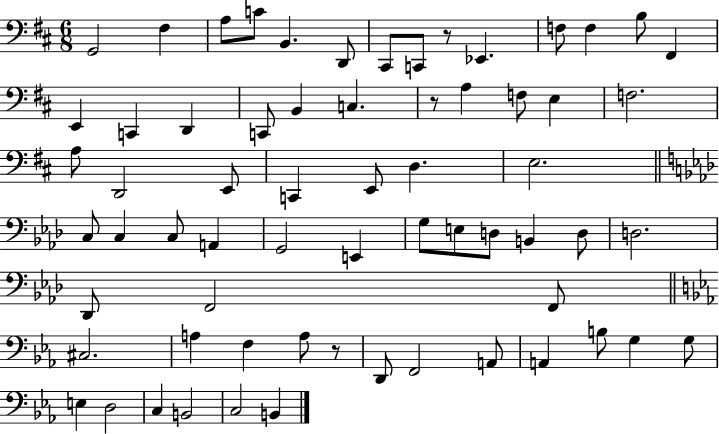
G2/h F#3/q A3/e C4/e B2/q. D2/e C#2/e C2/e R/e Eb2/q. F3/e F3/q B3/e F#2/q E2/q C2/q D2/q C2/e B2/q C3/q. R/e A3/q F3/e E3/q F3/h. A3/e D2/h E2/e C2/q E2/e D3/q. E3/h. C3/e C3/q C3/e A2/q G2/h E2/q G3/e E3/e D3/e B2/q D3/e D3/h. Db2/e F2/h F2/e C#3/h. A3/q F3/q A3/e R/e D2/e F2/h A2/e A2/q B3/e G3/q G3/e E3/q D3/h C3/q B2/h C3/h B2/q